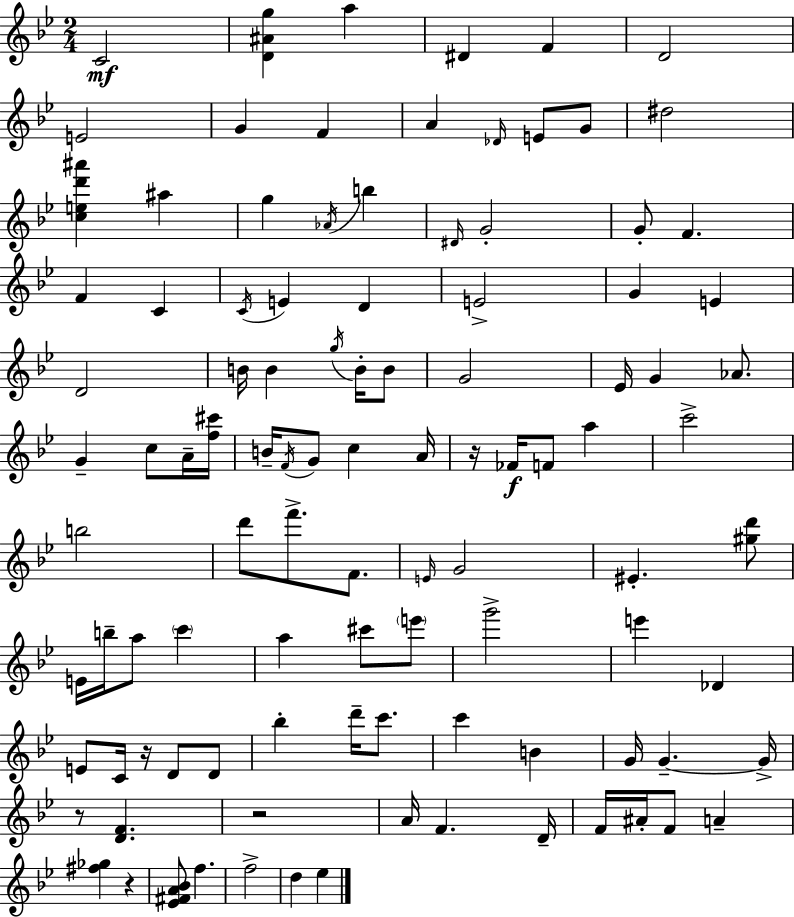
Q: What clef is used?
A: treble